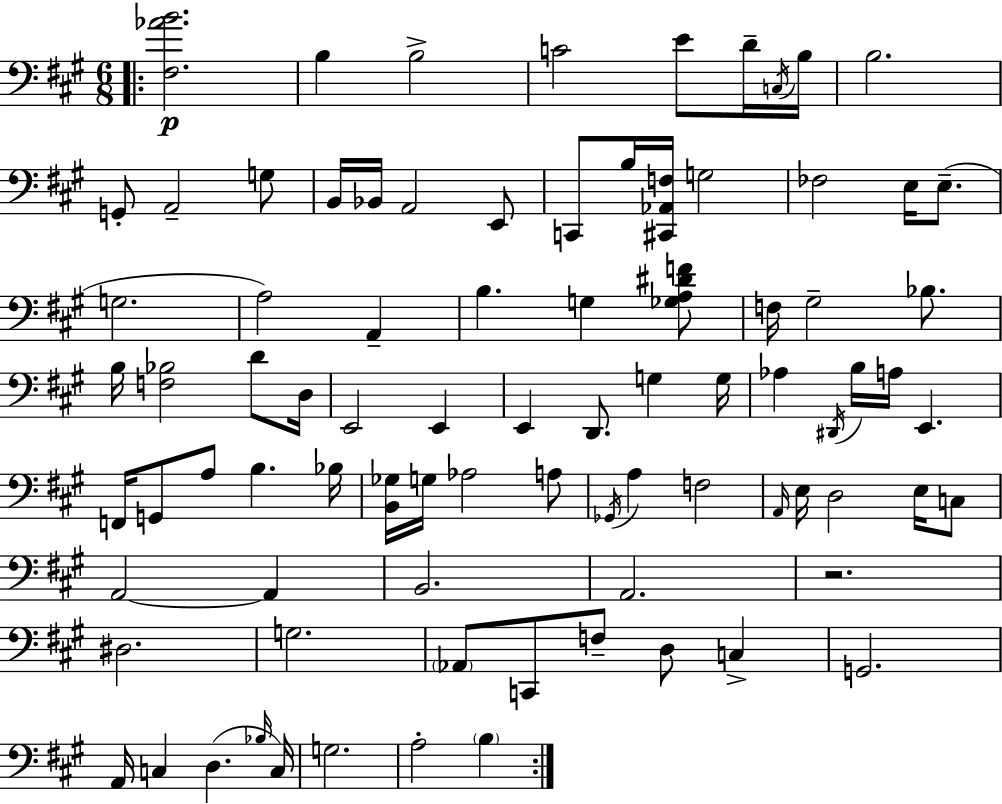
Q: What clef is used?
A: bass